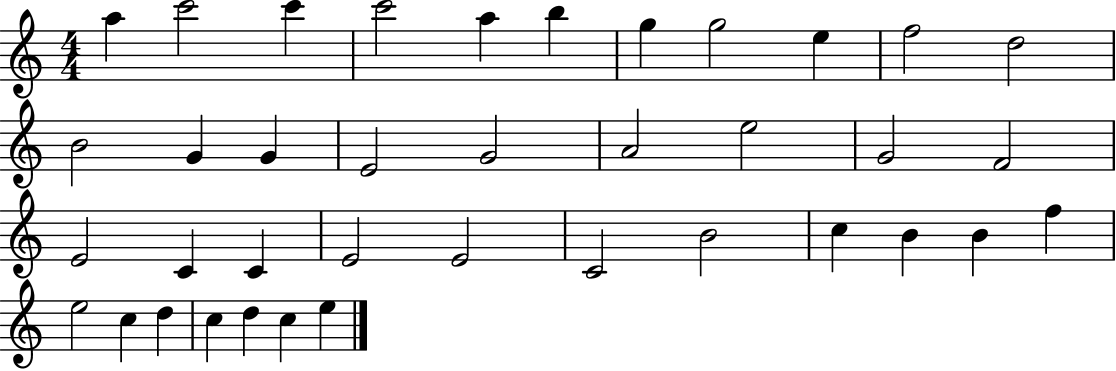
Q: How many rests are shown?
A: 0